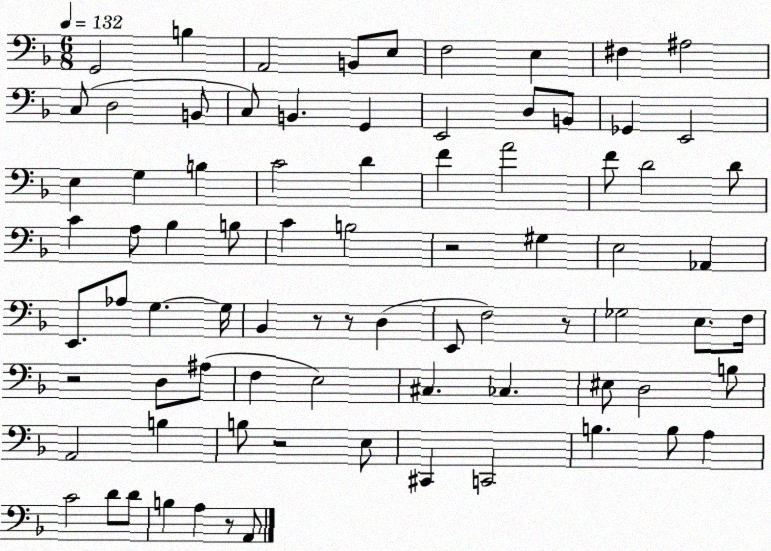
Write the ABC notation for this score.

X:1
T:
M:6/8
L:1/8
Q:1/4=132
K:F clef=bass
G,,4 =B,2 | A,,4 =B,, E, | F,4 E,2 | ^F,2 ^A,4 |
(C, D,4 =B,, | C,) =B,,3 G,,2 | E,,4 D, =B,, | _G,,2 E,,4 |
E,2 G,2 =B,2 | C4 D2 | F2 A4 | F D4 D |
C2 A, B,2 =B, | C2 =B,4 | z4 ^G,2 | E,4 _A,,2 |
E,,3/2 _A, G,3- G,/2 | B,,2 z z (D,2 | E,, F,4) z | _G,4 E,3/2 F,/2 |
z4 D, (^A, | F,2 E,4) | ^C,3 _C,3 | ^E, D,4 =B, |
A,,4 =B,2 | =B, z4 E, | ^C,,2 =C,,4 | =B,3 =B, A,2 |
C4 D D | =B,2 A,2 z A,, |]